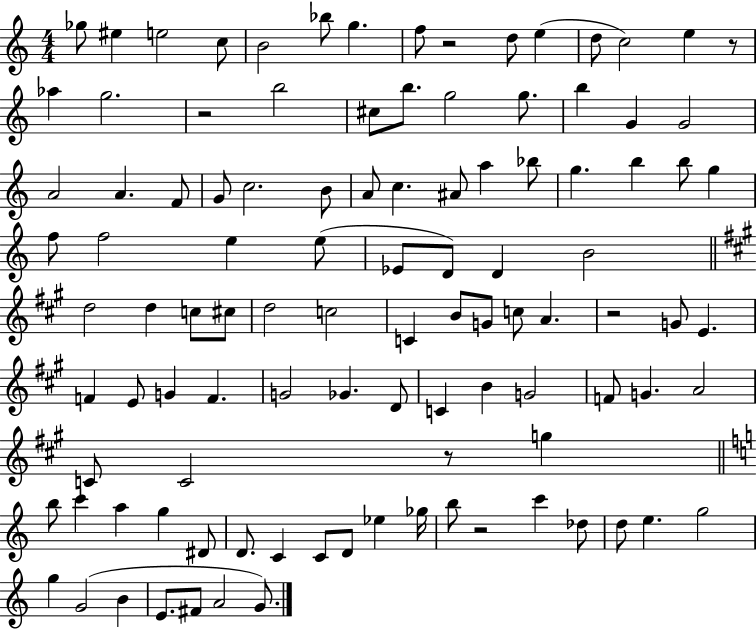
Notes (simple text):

Gb5/e E#5/q E5/h C5/e B4/h Bb5/e G5/q. F5/e R/h D5/e E5/q D5/e C5/h E5/q R/e Ab5/q G5/h. R/h B5/h C#5/e B5/e. G5/h G5/e. B5/q G4/q G4/h A4/h A4/q. F4/e G4/e C5/h. B4/e A4/e C5/q. A#4/e A5/q Bb5/e G5/q. B5/q B5/e G5/q F5/e F5/h E5/q E5/e Eb4/e D4/e D4/q B4/h D5/h D5/q C5/e C#5/e D5/h C5/h C4/q B4/e G4/e C5/e A4/q. R/h G4/e E4/q. F4/q E4/e G4/q F4/q. G4/h Gb4/q. D4/e C4/q B4/q G4/h F4/e G4/q. A4/h C4/e C4/h R/e G5/q B5/e C6/q A5/q G5/q D#4/e D4/e. C4/q C4/e D4/e Eb5/q Gb5/s B5/e R/h C6/q Db5/e D5/e E5/q. G5/h G5/q G4/h B4/q E4/e. F#4/e A4/h G4/e.